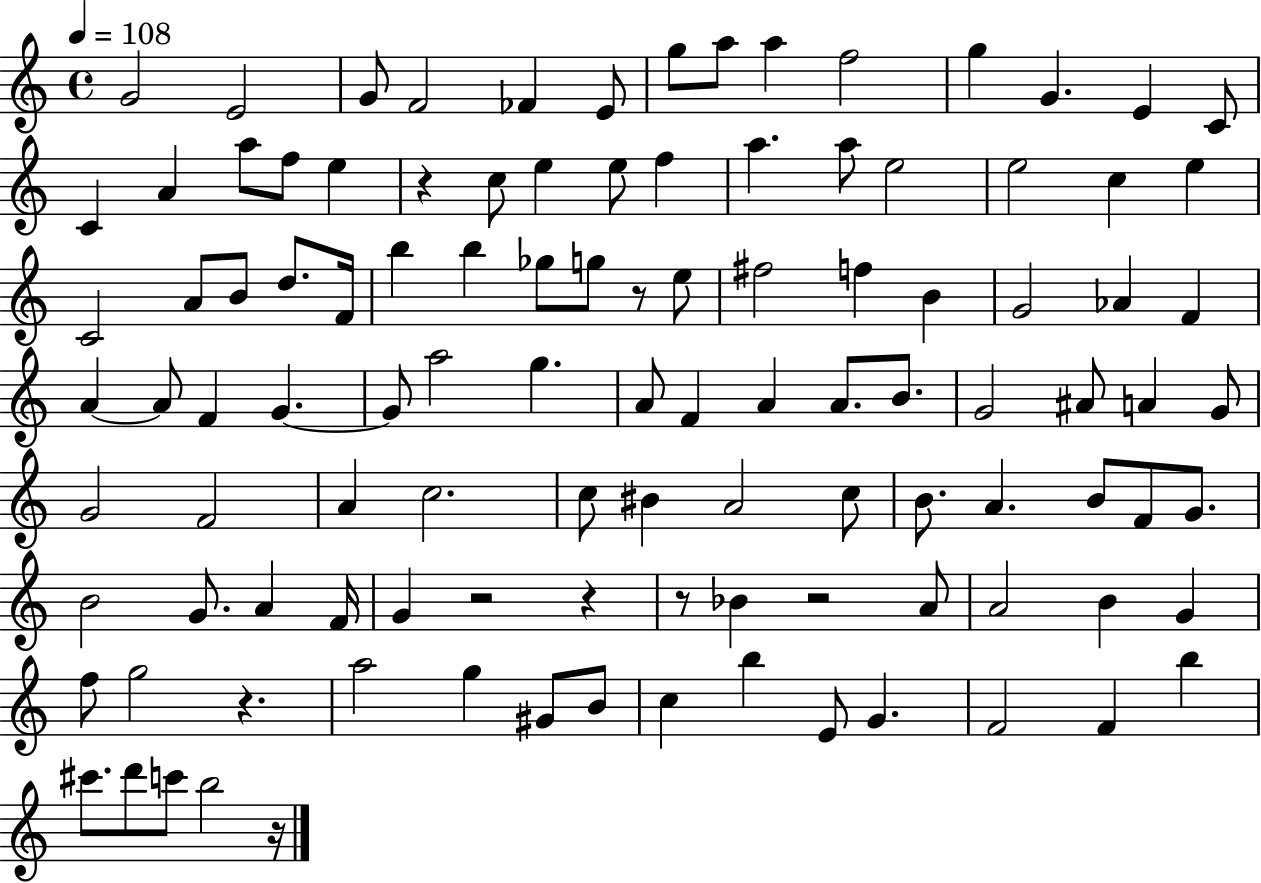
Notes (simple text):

G4/h E4/h G4/e F4/h Fb4/q E4/e G5/e A5/e A5/q F5/h G5/q G4/q. E4/q C4/e C4/q A4/q A5/e F5/e E5/q R/q C5/e E5/q E5/e F5/q A5/q. A5/e E5/h E5/h C5/q E5/q C4/h A4/e B4/e D5/e. F4/s B5/q B5/q Gb5/e G5/e R/e E5/e F#5/h F5/q B4/q G4/h Ab4/q F4/q A4/q A4/e F4/q G4/q. G4/e A5/h G5/q. A4/e F4/q A4/q A4/e. B4/e. G4/h A#4/e A4/q G4/e G4/h F4/h A4/q C5/h. C5/e B#4/q A4/h C5/e B4/e. A4/q. B4/e F4/e G4/e. B4/h G4/e. A4/q F4/s G4/q R/h R/q R/e Bb4/q R/h A4/e A4/h B4/q G4/q F5/e G5/h R/q. A5/h G5/q G#4/e B4/e C5/q B5/q E4/e G4/q. F4/h F4/q B5/q C#6/e. D6/e C6/e B5/h R/s